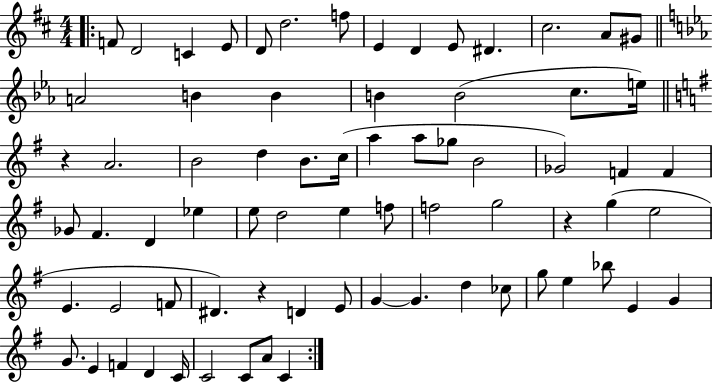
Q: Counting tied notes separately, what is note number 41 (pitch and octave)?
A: F5